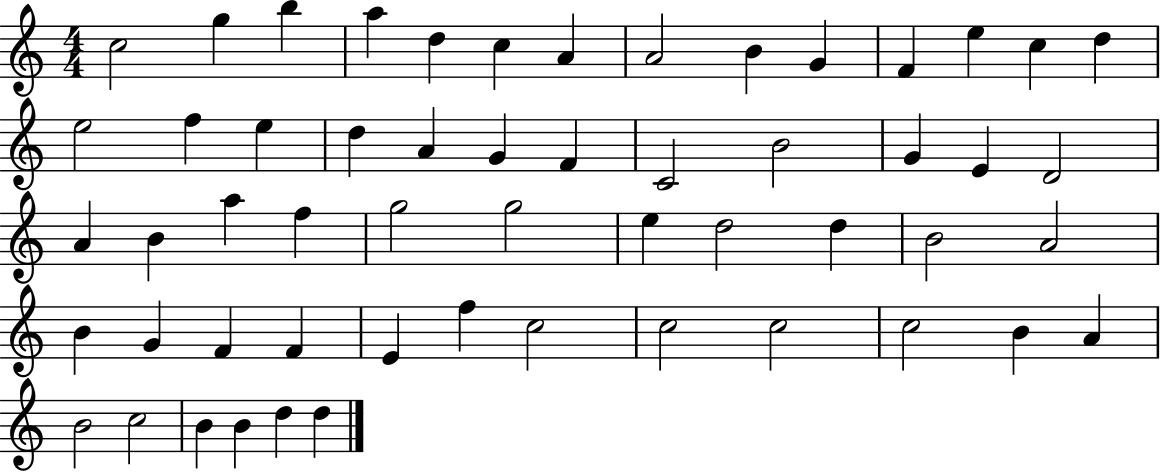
{
  \clef treble
  \numericTimeSignature
  \time 4/4
  \key c \major
  c''2 g''4 b''4 | a''4 d''4 c''4 a'4 | a'2 b'4 g'4 | f'4 e''4 c''4 d''4 | \break e''2 f''4 e''4 | d''4 a'4 g'4 f'4 | c'2 b'2 | g'4 e'4 d'2 | \break a'4 b'4 a''4 f''4 | g''2 g''2 | e''4 d''2 d''4 | b'2 a'2 | \break b'4 g'4 f'4 f'4 | e'4 f''4 c''2 | c''2 c''2 | c''2 b'4 a'4 | \break b'2 c''2 | b'4 b'4 d''4 d''4 | \bar "|."
}